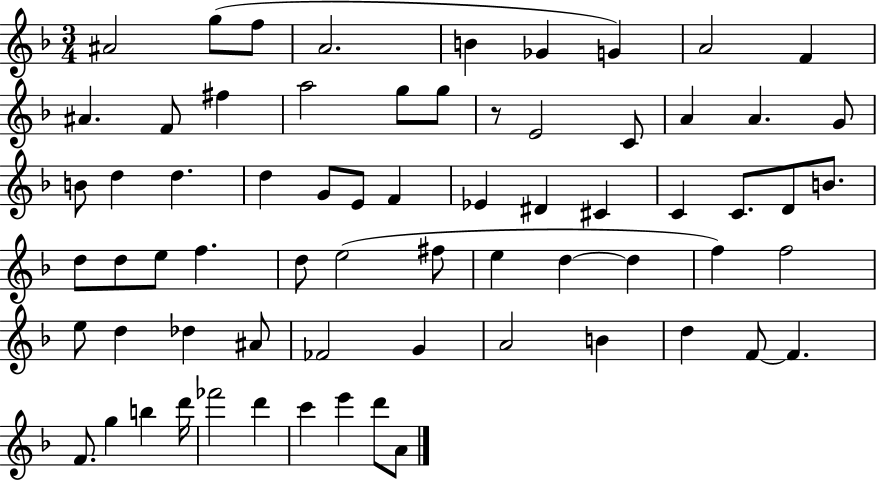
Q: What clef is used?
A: treble